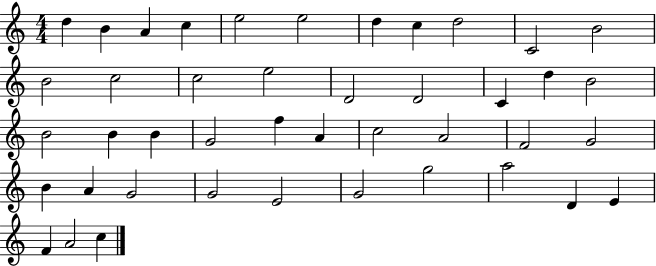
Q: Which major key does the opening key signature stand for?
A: C major